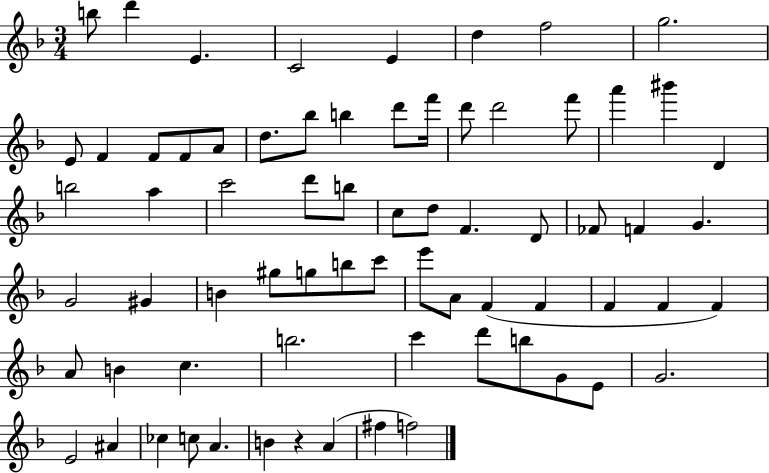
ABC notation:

X:1
T:
M:3/4
L:1/8
K:F
=b d'2 E3 | C4 E2 | d2 f4 | g6 |
E F2 F F A | d3/2 b =b2 d' f'/2 | d' d'4 f' | a'2 ^b'2 D2 |
=b4 a2 | c'4 d' =b | c d F3 D | _F =F2 G3 |
G4 ^G2 | =B2 ^g =g =b c' | e' A (F2 F2 | F2 F2 F2) |
A =B2 c3 | =b6 | c'2 d' =b G E | G6 |
E4 ^A2 | _c2 =c A3 | =B2 z2 (A2 | ^f2 =f4) |]